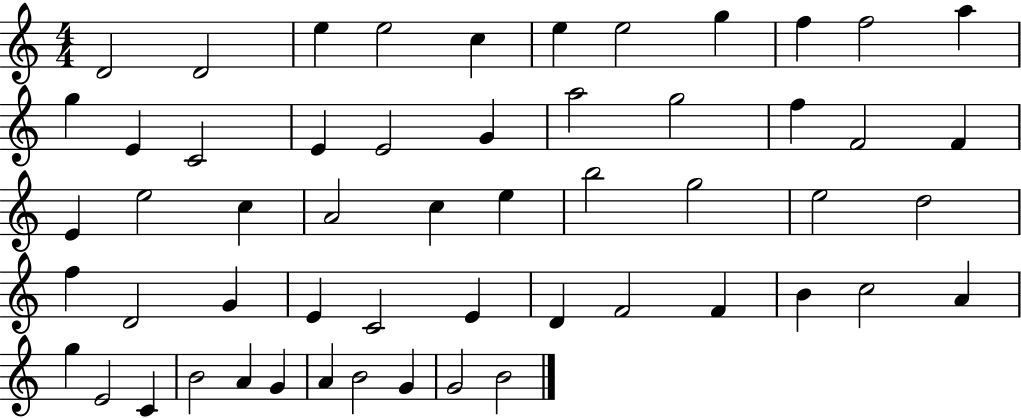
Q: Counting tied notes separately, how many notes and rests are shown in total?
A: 55